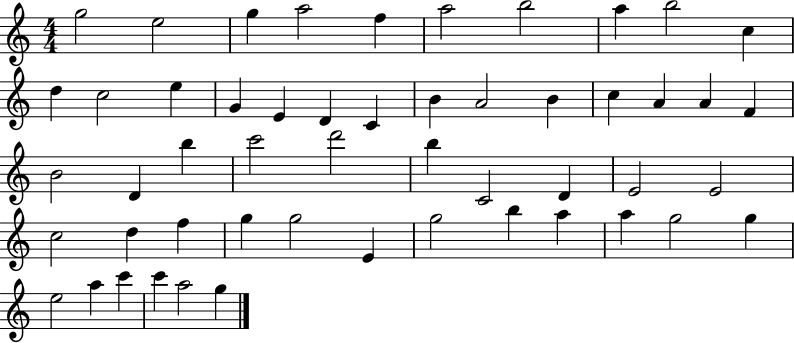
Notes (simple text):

G5/h E5/h G5/q A5/h F5/q A5/h B5/h A5/q B5/h C5/q D5/q C5/h E5/q G4/q E4/q D4/q C4/q B4/q A4/h B4/q C5/q A4/q A4/q F4/q B4/h D4/q B5/q C6/h D6/h B5/q C4/h D4/q E4/h E4/h C5/h D5/q F5/q G5/q G5/h E4/q G5/h B5/q A5/q A5/q G5/h G5/q E5/h A5/q C6/q C6/q A5/h G5/q